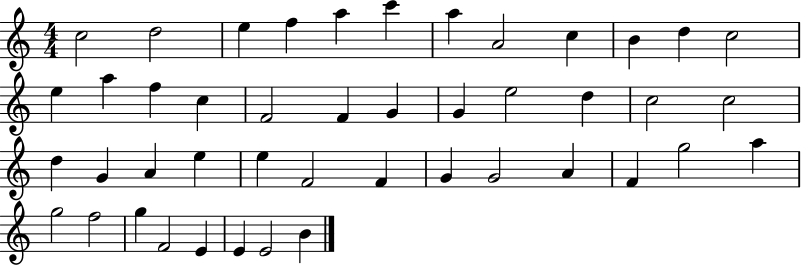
C5/h D5/h E5/q F5/q A5/q C6/q A5/q A4/h C5/q B4/q D5/q C5/h E5/q A5/q F5/q C5/q F4/h F4/q G4/q G4/q E5/h D5/q C5/h C5/h D5/q G4/q A4/q E5/q E5/q F4/h F4/q G4/q G4/h A4/q F4/q G5/h A5/q G5/h F5/h G5/q F4/h E4/q E4/q E4/h B4/q